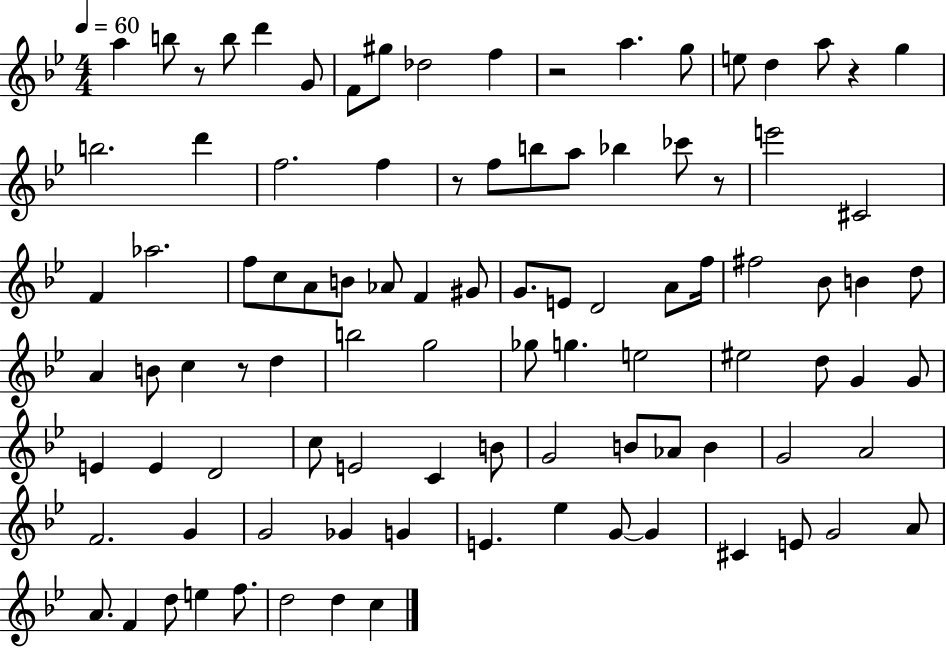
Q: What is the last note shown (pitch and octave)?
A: C5